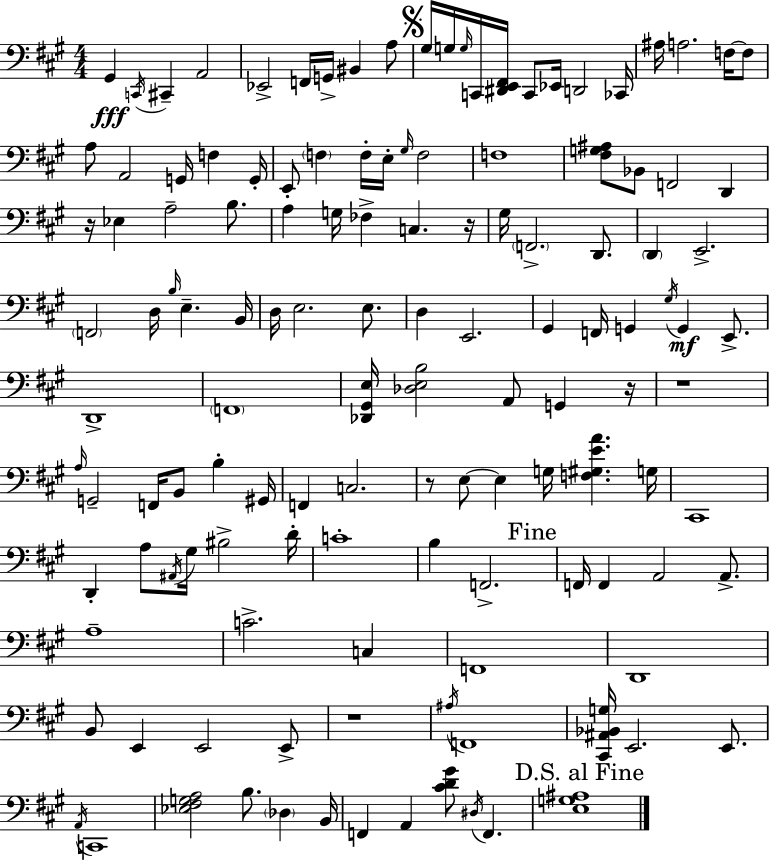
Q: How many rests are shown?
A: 6